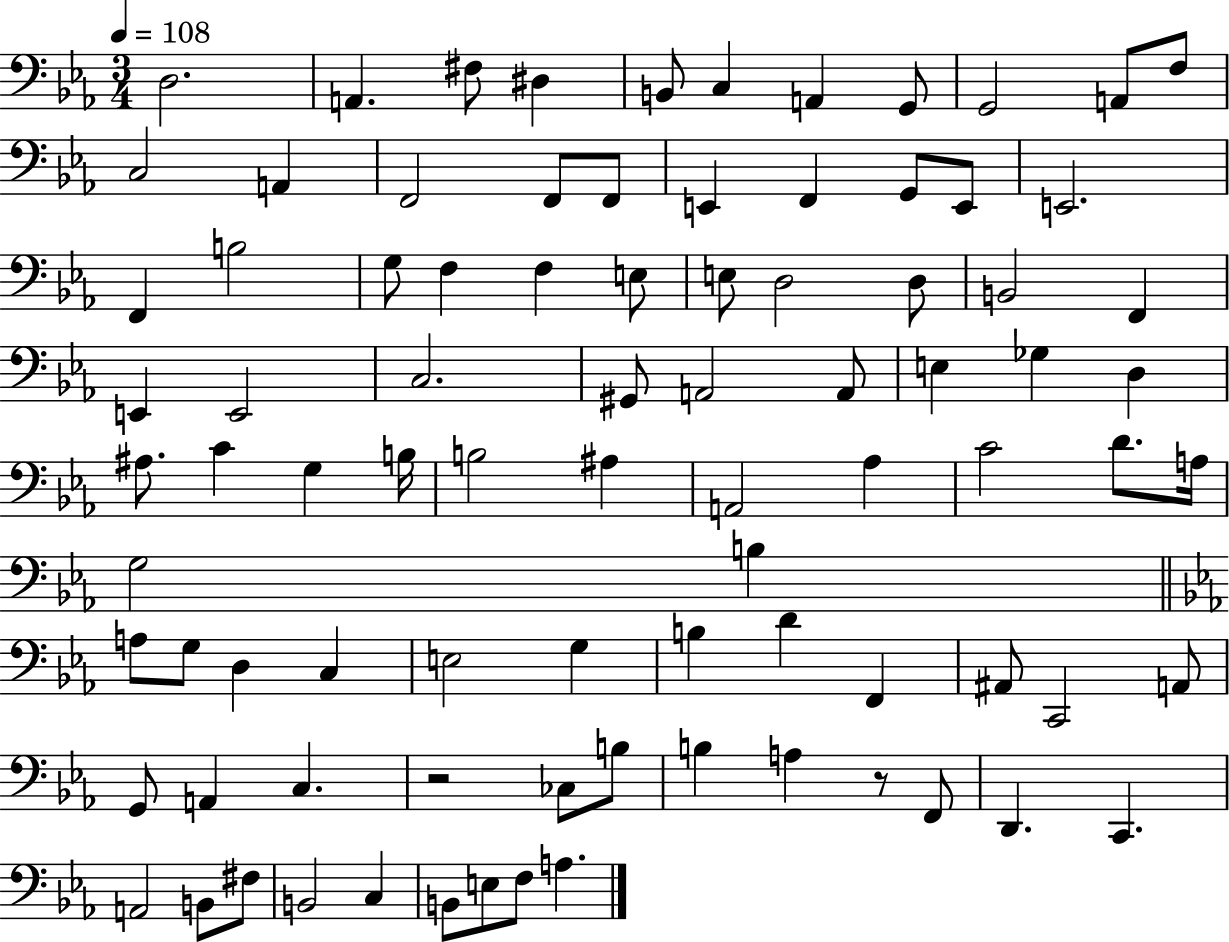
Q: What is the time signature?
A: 3/4